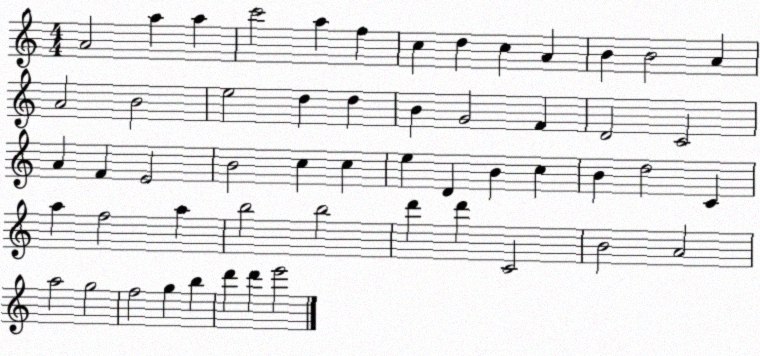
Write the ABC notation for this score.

X:1
T:
M:4/4
L:1/8
K:C
A4 a2 a2 | c'4 a2 f2 | c2 d2 c2 A2 | B2 B4 A2 |
A4 B4 | e4 d2 d2 | B2 G4 F2 | D4 C4 |
A2 F2 E4 | B4 c2 c2 | e2 D2 B2 c2 | B2 d4 C2 |
a2 f4 a2 | b4 b4 | d'2 d'2 C4 | B4 A4 |
a4 g4 | f4 g2 b2 | d'2 d'2 e'4 |]